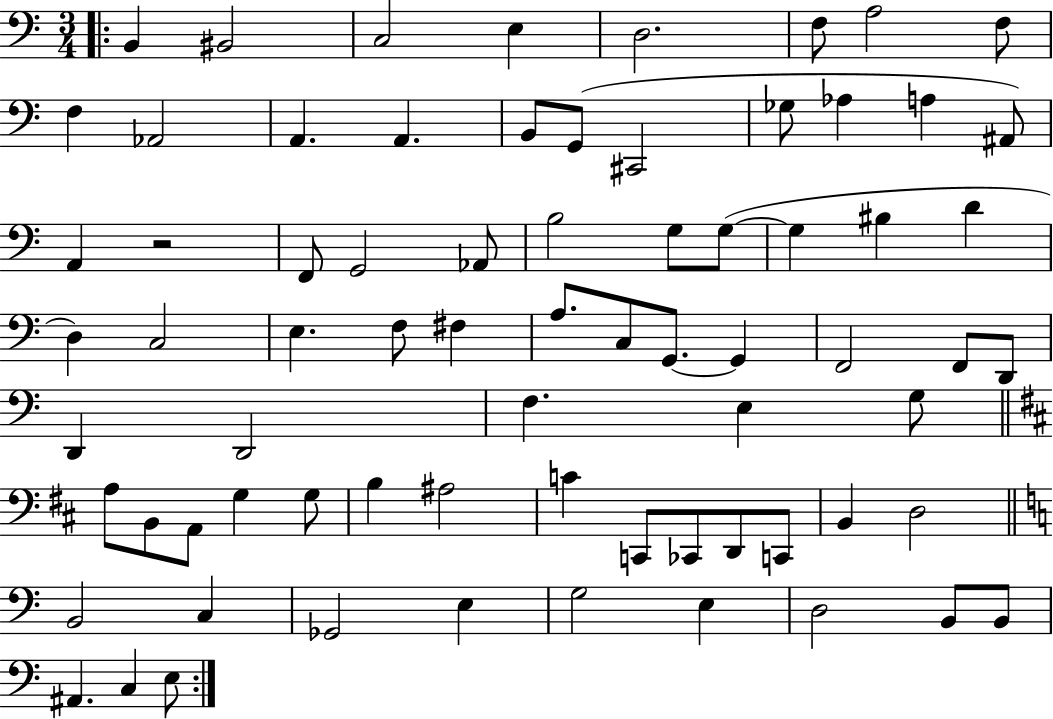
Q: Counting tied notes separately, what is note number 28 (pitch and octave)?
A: B#3